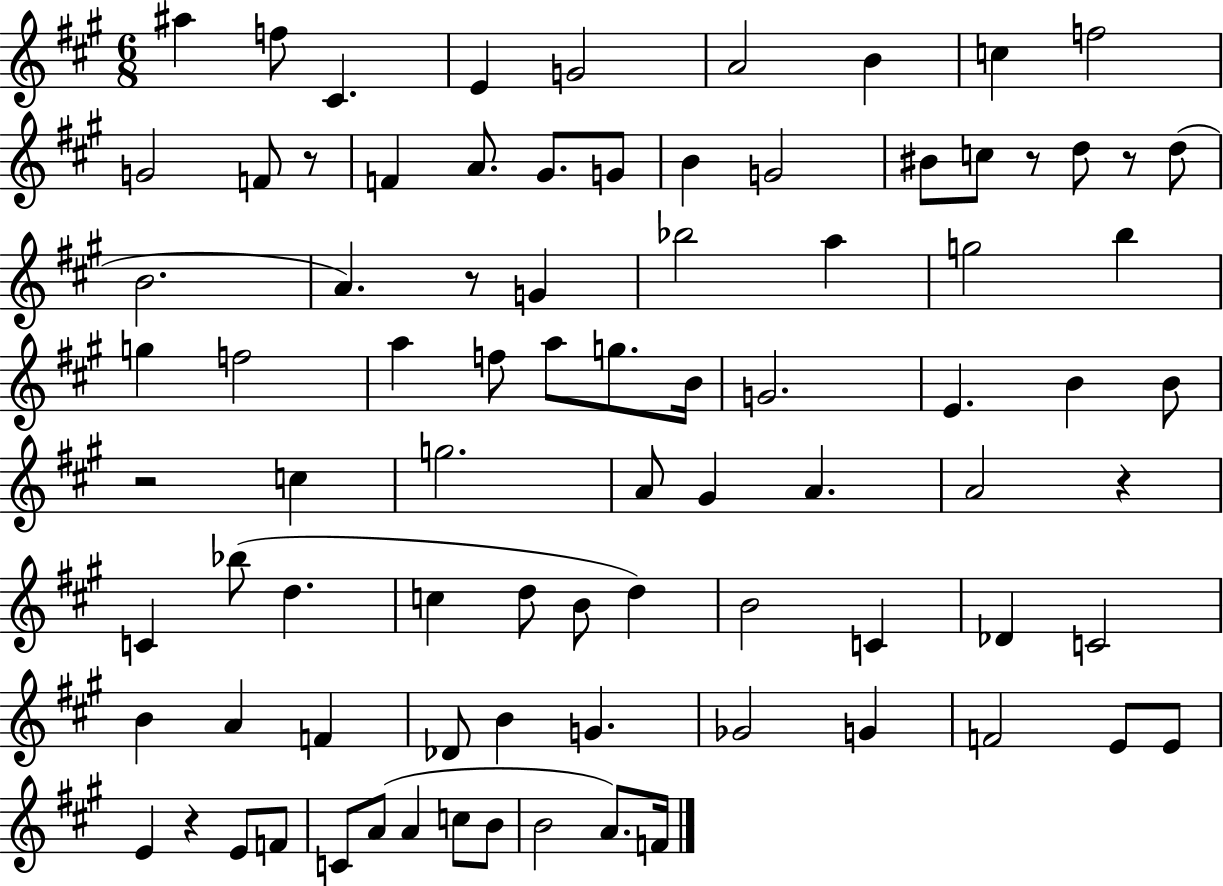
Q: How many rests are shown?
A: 7